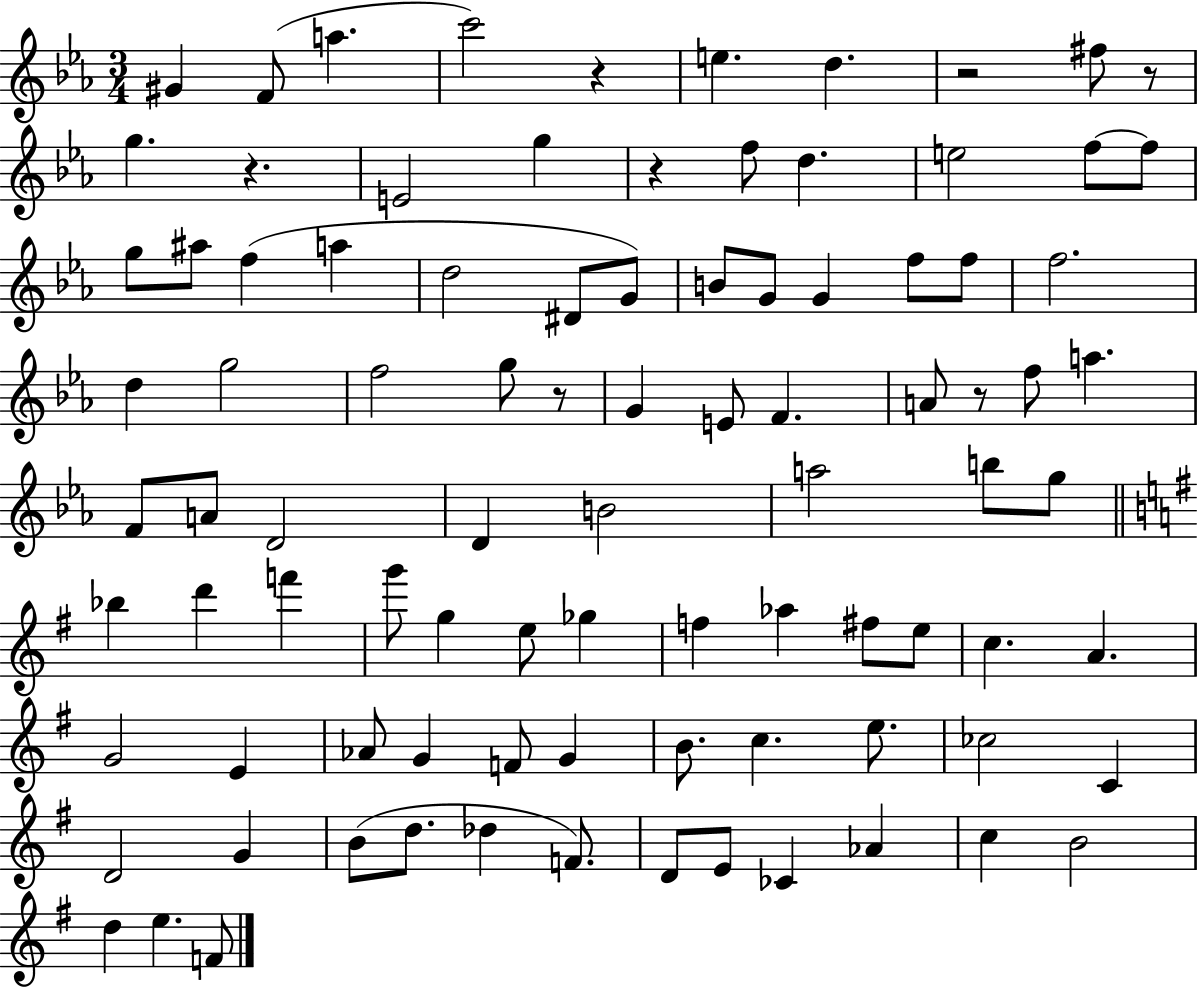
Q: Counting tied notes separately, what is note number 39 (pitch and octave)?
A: F4